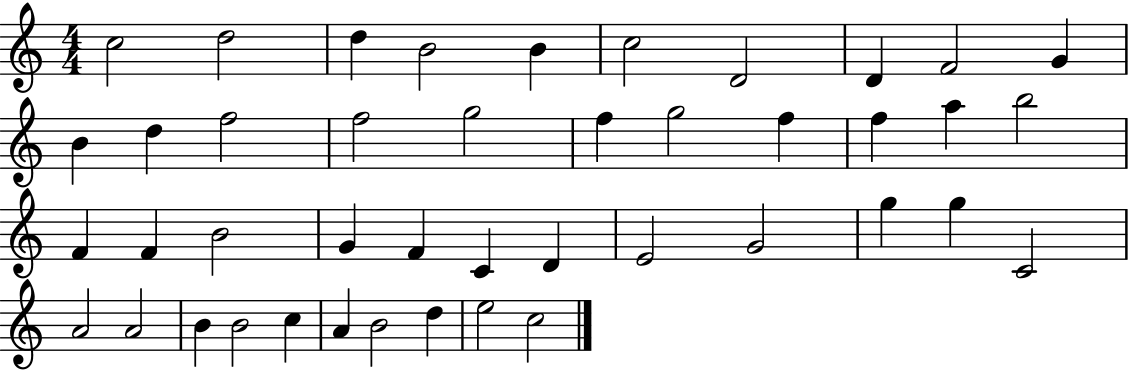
C5/h D5/h D5/q B4/h B4/q C5/h D4/h D4/q F4/h G4/q B4/q D5/q F5/h F5/h G5/h F5/q G5/h F5/q F5/q A5/q B5/h F4/q F4/q B4/h G4/q F4/q C4/q D4/q E4/h G4/h G5/q G5/q C4/h A4/h A4/h B4/q B4/h C5/q A4/q B4/h D5/q E5/h C5/h